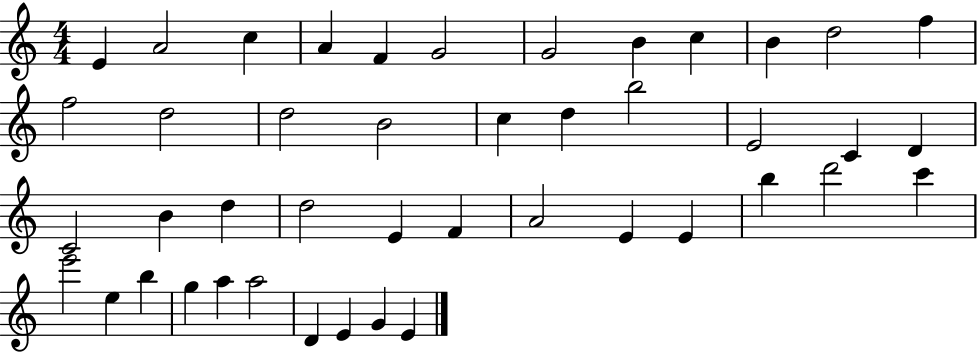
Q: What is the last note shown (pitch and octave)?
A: E4